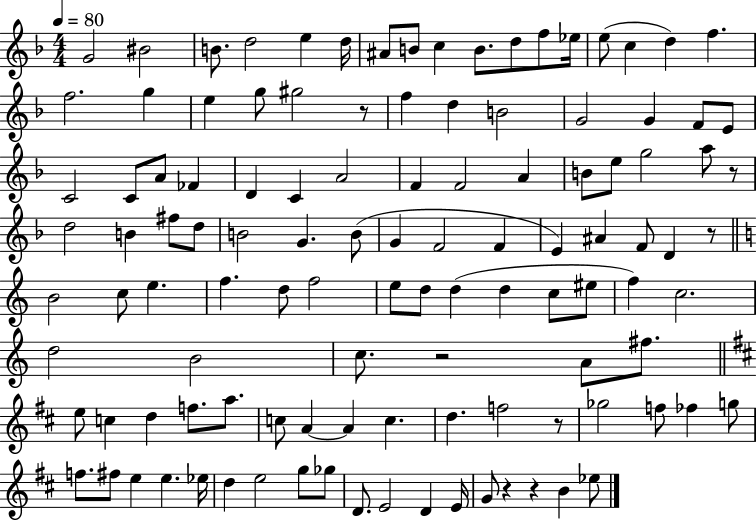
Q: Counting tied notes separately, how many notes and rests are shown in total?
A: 114